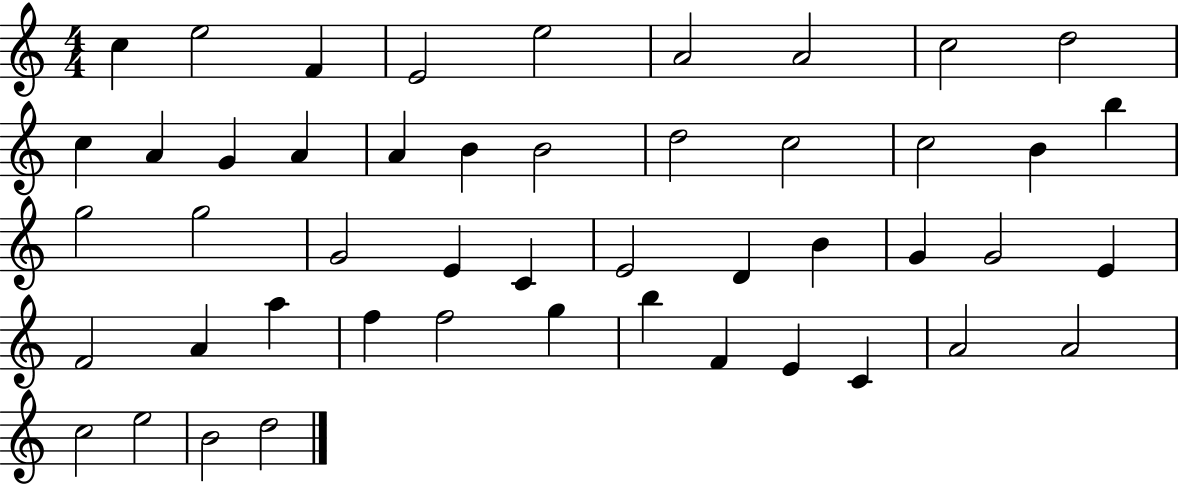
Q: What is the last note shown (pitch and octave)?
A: D5